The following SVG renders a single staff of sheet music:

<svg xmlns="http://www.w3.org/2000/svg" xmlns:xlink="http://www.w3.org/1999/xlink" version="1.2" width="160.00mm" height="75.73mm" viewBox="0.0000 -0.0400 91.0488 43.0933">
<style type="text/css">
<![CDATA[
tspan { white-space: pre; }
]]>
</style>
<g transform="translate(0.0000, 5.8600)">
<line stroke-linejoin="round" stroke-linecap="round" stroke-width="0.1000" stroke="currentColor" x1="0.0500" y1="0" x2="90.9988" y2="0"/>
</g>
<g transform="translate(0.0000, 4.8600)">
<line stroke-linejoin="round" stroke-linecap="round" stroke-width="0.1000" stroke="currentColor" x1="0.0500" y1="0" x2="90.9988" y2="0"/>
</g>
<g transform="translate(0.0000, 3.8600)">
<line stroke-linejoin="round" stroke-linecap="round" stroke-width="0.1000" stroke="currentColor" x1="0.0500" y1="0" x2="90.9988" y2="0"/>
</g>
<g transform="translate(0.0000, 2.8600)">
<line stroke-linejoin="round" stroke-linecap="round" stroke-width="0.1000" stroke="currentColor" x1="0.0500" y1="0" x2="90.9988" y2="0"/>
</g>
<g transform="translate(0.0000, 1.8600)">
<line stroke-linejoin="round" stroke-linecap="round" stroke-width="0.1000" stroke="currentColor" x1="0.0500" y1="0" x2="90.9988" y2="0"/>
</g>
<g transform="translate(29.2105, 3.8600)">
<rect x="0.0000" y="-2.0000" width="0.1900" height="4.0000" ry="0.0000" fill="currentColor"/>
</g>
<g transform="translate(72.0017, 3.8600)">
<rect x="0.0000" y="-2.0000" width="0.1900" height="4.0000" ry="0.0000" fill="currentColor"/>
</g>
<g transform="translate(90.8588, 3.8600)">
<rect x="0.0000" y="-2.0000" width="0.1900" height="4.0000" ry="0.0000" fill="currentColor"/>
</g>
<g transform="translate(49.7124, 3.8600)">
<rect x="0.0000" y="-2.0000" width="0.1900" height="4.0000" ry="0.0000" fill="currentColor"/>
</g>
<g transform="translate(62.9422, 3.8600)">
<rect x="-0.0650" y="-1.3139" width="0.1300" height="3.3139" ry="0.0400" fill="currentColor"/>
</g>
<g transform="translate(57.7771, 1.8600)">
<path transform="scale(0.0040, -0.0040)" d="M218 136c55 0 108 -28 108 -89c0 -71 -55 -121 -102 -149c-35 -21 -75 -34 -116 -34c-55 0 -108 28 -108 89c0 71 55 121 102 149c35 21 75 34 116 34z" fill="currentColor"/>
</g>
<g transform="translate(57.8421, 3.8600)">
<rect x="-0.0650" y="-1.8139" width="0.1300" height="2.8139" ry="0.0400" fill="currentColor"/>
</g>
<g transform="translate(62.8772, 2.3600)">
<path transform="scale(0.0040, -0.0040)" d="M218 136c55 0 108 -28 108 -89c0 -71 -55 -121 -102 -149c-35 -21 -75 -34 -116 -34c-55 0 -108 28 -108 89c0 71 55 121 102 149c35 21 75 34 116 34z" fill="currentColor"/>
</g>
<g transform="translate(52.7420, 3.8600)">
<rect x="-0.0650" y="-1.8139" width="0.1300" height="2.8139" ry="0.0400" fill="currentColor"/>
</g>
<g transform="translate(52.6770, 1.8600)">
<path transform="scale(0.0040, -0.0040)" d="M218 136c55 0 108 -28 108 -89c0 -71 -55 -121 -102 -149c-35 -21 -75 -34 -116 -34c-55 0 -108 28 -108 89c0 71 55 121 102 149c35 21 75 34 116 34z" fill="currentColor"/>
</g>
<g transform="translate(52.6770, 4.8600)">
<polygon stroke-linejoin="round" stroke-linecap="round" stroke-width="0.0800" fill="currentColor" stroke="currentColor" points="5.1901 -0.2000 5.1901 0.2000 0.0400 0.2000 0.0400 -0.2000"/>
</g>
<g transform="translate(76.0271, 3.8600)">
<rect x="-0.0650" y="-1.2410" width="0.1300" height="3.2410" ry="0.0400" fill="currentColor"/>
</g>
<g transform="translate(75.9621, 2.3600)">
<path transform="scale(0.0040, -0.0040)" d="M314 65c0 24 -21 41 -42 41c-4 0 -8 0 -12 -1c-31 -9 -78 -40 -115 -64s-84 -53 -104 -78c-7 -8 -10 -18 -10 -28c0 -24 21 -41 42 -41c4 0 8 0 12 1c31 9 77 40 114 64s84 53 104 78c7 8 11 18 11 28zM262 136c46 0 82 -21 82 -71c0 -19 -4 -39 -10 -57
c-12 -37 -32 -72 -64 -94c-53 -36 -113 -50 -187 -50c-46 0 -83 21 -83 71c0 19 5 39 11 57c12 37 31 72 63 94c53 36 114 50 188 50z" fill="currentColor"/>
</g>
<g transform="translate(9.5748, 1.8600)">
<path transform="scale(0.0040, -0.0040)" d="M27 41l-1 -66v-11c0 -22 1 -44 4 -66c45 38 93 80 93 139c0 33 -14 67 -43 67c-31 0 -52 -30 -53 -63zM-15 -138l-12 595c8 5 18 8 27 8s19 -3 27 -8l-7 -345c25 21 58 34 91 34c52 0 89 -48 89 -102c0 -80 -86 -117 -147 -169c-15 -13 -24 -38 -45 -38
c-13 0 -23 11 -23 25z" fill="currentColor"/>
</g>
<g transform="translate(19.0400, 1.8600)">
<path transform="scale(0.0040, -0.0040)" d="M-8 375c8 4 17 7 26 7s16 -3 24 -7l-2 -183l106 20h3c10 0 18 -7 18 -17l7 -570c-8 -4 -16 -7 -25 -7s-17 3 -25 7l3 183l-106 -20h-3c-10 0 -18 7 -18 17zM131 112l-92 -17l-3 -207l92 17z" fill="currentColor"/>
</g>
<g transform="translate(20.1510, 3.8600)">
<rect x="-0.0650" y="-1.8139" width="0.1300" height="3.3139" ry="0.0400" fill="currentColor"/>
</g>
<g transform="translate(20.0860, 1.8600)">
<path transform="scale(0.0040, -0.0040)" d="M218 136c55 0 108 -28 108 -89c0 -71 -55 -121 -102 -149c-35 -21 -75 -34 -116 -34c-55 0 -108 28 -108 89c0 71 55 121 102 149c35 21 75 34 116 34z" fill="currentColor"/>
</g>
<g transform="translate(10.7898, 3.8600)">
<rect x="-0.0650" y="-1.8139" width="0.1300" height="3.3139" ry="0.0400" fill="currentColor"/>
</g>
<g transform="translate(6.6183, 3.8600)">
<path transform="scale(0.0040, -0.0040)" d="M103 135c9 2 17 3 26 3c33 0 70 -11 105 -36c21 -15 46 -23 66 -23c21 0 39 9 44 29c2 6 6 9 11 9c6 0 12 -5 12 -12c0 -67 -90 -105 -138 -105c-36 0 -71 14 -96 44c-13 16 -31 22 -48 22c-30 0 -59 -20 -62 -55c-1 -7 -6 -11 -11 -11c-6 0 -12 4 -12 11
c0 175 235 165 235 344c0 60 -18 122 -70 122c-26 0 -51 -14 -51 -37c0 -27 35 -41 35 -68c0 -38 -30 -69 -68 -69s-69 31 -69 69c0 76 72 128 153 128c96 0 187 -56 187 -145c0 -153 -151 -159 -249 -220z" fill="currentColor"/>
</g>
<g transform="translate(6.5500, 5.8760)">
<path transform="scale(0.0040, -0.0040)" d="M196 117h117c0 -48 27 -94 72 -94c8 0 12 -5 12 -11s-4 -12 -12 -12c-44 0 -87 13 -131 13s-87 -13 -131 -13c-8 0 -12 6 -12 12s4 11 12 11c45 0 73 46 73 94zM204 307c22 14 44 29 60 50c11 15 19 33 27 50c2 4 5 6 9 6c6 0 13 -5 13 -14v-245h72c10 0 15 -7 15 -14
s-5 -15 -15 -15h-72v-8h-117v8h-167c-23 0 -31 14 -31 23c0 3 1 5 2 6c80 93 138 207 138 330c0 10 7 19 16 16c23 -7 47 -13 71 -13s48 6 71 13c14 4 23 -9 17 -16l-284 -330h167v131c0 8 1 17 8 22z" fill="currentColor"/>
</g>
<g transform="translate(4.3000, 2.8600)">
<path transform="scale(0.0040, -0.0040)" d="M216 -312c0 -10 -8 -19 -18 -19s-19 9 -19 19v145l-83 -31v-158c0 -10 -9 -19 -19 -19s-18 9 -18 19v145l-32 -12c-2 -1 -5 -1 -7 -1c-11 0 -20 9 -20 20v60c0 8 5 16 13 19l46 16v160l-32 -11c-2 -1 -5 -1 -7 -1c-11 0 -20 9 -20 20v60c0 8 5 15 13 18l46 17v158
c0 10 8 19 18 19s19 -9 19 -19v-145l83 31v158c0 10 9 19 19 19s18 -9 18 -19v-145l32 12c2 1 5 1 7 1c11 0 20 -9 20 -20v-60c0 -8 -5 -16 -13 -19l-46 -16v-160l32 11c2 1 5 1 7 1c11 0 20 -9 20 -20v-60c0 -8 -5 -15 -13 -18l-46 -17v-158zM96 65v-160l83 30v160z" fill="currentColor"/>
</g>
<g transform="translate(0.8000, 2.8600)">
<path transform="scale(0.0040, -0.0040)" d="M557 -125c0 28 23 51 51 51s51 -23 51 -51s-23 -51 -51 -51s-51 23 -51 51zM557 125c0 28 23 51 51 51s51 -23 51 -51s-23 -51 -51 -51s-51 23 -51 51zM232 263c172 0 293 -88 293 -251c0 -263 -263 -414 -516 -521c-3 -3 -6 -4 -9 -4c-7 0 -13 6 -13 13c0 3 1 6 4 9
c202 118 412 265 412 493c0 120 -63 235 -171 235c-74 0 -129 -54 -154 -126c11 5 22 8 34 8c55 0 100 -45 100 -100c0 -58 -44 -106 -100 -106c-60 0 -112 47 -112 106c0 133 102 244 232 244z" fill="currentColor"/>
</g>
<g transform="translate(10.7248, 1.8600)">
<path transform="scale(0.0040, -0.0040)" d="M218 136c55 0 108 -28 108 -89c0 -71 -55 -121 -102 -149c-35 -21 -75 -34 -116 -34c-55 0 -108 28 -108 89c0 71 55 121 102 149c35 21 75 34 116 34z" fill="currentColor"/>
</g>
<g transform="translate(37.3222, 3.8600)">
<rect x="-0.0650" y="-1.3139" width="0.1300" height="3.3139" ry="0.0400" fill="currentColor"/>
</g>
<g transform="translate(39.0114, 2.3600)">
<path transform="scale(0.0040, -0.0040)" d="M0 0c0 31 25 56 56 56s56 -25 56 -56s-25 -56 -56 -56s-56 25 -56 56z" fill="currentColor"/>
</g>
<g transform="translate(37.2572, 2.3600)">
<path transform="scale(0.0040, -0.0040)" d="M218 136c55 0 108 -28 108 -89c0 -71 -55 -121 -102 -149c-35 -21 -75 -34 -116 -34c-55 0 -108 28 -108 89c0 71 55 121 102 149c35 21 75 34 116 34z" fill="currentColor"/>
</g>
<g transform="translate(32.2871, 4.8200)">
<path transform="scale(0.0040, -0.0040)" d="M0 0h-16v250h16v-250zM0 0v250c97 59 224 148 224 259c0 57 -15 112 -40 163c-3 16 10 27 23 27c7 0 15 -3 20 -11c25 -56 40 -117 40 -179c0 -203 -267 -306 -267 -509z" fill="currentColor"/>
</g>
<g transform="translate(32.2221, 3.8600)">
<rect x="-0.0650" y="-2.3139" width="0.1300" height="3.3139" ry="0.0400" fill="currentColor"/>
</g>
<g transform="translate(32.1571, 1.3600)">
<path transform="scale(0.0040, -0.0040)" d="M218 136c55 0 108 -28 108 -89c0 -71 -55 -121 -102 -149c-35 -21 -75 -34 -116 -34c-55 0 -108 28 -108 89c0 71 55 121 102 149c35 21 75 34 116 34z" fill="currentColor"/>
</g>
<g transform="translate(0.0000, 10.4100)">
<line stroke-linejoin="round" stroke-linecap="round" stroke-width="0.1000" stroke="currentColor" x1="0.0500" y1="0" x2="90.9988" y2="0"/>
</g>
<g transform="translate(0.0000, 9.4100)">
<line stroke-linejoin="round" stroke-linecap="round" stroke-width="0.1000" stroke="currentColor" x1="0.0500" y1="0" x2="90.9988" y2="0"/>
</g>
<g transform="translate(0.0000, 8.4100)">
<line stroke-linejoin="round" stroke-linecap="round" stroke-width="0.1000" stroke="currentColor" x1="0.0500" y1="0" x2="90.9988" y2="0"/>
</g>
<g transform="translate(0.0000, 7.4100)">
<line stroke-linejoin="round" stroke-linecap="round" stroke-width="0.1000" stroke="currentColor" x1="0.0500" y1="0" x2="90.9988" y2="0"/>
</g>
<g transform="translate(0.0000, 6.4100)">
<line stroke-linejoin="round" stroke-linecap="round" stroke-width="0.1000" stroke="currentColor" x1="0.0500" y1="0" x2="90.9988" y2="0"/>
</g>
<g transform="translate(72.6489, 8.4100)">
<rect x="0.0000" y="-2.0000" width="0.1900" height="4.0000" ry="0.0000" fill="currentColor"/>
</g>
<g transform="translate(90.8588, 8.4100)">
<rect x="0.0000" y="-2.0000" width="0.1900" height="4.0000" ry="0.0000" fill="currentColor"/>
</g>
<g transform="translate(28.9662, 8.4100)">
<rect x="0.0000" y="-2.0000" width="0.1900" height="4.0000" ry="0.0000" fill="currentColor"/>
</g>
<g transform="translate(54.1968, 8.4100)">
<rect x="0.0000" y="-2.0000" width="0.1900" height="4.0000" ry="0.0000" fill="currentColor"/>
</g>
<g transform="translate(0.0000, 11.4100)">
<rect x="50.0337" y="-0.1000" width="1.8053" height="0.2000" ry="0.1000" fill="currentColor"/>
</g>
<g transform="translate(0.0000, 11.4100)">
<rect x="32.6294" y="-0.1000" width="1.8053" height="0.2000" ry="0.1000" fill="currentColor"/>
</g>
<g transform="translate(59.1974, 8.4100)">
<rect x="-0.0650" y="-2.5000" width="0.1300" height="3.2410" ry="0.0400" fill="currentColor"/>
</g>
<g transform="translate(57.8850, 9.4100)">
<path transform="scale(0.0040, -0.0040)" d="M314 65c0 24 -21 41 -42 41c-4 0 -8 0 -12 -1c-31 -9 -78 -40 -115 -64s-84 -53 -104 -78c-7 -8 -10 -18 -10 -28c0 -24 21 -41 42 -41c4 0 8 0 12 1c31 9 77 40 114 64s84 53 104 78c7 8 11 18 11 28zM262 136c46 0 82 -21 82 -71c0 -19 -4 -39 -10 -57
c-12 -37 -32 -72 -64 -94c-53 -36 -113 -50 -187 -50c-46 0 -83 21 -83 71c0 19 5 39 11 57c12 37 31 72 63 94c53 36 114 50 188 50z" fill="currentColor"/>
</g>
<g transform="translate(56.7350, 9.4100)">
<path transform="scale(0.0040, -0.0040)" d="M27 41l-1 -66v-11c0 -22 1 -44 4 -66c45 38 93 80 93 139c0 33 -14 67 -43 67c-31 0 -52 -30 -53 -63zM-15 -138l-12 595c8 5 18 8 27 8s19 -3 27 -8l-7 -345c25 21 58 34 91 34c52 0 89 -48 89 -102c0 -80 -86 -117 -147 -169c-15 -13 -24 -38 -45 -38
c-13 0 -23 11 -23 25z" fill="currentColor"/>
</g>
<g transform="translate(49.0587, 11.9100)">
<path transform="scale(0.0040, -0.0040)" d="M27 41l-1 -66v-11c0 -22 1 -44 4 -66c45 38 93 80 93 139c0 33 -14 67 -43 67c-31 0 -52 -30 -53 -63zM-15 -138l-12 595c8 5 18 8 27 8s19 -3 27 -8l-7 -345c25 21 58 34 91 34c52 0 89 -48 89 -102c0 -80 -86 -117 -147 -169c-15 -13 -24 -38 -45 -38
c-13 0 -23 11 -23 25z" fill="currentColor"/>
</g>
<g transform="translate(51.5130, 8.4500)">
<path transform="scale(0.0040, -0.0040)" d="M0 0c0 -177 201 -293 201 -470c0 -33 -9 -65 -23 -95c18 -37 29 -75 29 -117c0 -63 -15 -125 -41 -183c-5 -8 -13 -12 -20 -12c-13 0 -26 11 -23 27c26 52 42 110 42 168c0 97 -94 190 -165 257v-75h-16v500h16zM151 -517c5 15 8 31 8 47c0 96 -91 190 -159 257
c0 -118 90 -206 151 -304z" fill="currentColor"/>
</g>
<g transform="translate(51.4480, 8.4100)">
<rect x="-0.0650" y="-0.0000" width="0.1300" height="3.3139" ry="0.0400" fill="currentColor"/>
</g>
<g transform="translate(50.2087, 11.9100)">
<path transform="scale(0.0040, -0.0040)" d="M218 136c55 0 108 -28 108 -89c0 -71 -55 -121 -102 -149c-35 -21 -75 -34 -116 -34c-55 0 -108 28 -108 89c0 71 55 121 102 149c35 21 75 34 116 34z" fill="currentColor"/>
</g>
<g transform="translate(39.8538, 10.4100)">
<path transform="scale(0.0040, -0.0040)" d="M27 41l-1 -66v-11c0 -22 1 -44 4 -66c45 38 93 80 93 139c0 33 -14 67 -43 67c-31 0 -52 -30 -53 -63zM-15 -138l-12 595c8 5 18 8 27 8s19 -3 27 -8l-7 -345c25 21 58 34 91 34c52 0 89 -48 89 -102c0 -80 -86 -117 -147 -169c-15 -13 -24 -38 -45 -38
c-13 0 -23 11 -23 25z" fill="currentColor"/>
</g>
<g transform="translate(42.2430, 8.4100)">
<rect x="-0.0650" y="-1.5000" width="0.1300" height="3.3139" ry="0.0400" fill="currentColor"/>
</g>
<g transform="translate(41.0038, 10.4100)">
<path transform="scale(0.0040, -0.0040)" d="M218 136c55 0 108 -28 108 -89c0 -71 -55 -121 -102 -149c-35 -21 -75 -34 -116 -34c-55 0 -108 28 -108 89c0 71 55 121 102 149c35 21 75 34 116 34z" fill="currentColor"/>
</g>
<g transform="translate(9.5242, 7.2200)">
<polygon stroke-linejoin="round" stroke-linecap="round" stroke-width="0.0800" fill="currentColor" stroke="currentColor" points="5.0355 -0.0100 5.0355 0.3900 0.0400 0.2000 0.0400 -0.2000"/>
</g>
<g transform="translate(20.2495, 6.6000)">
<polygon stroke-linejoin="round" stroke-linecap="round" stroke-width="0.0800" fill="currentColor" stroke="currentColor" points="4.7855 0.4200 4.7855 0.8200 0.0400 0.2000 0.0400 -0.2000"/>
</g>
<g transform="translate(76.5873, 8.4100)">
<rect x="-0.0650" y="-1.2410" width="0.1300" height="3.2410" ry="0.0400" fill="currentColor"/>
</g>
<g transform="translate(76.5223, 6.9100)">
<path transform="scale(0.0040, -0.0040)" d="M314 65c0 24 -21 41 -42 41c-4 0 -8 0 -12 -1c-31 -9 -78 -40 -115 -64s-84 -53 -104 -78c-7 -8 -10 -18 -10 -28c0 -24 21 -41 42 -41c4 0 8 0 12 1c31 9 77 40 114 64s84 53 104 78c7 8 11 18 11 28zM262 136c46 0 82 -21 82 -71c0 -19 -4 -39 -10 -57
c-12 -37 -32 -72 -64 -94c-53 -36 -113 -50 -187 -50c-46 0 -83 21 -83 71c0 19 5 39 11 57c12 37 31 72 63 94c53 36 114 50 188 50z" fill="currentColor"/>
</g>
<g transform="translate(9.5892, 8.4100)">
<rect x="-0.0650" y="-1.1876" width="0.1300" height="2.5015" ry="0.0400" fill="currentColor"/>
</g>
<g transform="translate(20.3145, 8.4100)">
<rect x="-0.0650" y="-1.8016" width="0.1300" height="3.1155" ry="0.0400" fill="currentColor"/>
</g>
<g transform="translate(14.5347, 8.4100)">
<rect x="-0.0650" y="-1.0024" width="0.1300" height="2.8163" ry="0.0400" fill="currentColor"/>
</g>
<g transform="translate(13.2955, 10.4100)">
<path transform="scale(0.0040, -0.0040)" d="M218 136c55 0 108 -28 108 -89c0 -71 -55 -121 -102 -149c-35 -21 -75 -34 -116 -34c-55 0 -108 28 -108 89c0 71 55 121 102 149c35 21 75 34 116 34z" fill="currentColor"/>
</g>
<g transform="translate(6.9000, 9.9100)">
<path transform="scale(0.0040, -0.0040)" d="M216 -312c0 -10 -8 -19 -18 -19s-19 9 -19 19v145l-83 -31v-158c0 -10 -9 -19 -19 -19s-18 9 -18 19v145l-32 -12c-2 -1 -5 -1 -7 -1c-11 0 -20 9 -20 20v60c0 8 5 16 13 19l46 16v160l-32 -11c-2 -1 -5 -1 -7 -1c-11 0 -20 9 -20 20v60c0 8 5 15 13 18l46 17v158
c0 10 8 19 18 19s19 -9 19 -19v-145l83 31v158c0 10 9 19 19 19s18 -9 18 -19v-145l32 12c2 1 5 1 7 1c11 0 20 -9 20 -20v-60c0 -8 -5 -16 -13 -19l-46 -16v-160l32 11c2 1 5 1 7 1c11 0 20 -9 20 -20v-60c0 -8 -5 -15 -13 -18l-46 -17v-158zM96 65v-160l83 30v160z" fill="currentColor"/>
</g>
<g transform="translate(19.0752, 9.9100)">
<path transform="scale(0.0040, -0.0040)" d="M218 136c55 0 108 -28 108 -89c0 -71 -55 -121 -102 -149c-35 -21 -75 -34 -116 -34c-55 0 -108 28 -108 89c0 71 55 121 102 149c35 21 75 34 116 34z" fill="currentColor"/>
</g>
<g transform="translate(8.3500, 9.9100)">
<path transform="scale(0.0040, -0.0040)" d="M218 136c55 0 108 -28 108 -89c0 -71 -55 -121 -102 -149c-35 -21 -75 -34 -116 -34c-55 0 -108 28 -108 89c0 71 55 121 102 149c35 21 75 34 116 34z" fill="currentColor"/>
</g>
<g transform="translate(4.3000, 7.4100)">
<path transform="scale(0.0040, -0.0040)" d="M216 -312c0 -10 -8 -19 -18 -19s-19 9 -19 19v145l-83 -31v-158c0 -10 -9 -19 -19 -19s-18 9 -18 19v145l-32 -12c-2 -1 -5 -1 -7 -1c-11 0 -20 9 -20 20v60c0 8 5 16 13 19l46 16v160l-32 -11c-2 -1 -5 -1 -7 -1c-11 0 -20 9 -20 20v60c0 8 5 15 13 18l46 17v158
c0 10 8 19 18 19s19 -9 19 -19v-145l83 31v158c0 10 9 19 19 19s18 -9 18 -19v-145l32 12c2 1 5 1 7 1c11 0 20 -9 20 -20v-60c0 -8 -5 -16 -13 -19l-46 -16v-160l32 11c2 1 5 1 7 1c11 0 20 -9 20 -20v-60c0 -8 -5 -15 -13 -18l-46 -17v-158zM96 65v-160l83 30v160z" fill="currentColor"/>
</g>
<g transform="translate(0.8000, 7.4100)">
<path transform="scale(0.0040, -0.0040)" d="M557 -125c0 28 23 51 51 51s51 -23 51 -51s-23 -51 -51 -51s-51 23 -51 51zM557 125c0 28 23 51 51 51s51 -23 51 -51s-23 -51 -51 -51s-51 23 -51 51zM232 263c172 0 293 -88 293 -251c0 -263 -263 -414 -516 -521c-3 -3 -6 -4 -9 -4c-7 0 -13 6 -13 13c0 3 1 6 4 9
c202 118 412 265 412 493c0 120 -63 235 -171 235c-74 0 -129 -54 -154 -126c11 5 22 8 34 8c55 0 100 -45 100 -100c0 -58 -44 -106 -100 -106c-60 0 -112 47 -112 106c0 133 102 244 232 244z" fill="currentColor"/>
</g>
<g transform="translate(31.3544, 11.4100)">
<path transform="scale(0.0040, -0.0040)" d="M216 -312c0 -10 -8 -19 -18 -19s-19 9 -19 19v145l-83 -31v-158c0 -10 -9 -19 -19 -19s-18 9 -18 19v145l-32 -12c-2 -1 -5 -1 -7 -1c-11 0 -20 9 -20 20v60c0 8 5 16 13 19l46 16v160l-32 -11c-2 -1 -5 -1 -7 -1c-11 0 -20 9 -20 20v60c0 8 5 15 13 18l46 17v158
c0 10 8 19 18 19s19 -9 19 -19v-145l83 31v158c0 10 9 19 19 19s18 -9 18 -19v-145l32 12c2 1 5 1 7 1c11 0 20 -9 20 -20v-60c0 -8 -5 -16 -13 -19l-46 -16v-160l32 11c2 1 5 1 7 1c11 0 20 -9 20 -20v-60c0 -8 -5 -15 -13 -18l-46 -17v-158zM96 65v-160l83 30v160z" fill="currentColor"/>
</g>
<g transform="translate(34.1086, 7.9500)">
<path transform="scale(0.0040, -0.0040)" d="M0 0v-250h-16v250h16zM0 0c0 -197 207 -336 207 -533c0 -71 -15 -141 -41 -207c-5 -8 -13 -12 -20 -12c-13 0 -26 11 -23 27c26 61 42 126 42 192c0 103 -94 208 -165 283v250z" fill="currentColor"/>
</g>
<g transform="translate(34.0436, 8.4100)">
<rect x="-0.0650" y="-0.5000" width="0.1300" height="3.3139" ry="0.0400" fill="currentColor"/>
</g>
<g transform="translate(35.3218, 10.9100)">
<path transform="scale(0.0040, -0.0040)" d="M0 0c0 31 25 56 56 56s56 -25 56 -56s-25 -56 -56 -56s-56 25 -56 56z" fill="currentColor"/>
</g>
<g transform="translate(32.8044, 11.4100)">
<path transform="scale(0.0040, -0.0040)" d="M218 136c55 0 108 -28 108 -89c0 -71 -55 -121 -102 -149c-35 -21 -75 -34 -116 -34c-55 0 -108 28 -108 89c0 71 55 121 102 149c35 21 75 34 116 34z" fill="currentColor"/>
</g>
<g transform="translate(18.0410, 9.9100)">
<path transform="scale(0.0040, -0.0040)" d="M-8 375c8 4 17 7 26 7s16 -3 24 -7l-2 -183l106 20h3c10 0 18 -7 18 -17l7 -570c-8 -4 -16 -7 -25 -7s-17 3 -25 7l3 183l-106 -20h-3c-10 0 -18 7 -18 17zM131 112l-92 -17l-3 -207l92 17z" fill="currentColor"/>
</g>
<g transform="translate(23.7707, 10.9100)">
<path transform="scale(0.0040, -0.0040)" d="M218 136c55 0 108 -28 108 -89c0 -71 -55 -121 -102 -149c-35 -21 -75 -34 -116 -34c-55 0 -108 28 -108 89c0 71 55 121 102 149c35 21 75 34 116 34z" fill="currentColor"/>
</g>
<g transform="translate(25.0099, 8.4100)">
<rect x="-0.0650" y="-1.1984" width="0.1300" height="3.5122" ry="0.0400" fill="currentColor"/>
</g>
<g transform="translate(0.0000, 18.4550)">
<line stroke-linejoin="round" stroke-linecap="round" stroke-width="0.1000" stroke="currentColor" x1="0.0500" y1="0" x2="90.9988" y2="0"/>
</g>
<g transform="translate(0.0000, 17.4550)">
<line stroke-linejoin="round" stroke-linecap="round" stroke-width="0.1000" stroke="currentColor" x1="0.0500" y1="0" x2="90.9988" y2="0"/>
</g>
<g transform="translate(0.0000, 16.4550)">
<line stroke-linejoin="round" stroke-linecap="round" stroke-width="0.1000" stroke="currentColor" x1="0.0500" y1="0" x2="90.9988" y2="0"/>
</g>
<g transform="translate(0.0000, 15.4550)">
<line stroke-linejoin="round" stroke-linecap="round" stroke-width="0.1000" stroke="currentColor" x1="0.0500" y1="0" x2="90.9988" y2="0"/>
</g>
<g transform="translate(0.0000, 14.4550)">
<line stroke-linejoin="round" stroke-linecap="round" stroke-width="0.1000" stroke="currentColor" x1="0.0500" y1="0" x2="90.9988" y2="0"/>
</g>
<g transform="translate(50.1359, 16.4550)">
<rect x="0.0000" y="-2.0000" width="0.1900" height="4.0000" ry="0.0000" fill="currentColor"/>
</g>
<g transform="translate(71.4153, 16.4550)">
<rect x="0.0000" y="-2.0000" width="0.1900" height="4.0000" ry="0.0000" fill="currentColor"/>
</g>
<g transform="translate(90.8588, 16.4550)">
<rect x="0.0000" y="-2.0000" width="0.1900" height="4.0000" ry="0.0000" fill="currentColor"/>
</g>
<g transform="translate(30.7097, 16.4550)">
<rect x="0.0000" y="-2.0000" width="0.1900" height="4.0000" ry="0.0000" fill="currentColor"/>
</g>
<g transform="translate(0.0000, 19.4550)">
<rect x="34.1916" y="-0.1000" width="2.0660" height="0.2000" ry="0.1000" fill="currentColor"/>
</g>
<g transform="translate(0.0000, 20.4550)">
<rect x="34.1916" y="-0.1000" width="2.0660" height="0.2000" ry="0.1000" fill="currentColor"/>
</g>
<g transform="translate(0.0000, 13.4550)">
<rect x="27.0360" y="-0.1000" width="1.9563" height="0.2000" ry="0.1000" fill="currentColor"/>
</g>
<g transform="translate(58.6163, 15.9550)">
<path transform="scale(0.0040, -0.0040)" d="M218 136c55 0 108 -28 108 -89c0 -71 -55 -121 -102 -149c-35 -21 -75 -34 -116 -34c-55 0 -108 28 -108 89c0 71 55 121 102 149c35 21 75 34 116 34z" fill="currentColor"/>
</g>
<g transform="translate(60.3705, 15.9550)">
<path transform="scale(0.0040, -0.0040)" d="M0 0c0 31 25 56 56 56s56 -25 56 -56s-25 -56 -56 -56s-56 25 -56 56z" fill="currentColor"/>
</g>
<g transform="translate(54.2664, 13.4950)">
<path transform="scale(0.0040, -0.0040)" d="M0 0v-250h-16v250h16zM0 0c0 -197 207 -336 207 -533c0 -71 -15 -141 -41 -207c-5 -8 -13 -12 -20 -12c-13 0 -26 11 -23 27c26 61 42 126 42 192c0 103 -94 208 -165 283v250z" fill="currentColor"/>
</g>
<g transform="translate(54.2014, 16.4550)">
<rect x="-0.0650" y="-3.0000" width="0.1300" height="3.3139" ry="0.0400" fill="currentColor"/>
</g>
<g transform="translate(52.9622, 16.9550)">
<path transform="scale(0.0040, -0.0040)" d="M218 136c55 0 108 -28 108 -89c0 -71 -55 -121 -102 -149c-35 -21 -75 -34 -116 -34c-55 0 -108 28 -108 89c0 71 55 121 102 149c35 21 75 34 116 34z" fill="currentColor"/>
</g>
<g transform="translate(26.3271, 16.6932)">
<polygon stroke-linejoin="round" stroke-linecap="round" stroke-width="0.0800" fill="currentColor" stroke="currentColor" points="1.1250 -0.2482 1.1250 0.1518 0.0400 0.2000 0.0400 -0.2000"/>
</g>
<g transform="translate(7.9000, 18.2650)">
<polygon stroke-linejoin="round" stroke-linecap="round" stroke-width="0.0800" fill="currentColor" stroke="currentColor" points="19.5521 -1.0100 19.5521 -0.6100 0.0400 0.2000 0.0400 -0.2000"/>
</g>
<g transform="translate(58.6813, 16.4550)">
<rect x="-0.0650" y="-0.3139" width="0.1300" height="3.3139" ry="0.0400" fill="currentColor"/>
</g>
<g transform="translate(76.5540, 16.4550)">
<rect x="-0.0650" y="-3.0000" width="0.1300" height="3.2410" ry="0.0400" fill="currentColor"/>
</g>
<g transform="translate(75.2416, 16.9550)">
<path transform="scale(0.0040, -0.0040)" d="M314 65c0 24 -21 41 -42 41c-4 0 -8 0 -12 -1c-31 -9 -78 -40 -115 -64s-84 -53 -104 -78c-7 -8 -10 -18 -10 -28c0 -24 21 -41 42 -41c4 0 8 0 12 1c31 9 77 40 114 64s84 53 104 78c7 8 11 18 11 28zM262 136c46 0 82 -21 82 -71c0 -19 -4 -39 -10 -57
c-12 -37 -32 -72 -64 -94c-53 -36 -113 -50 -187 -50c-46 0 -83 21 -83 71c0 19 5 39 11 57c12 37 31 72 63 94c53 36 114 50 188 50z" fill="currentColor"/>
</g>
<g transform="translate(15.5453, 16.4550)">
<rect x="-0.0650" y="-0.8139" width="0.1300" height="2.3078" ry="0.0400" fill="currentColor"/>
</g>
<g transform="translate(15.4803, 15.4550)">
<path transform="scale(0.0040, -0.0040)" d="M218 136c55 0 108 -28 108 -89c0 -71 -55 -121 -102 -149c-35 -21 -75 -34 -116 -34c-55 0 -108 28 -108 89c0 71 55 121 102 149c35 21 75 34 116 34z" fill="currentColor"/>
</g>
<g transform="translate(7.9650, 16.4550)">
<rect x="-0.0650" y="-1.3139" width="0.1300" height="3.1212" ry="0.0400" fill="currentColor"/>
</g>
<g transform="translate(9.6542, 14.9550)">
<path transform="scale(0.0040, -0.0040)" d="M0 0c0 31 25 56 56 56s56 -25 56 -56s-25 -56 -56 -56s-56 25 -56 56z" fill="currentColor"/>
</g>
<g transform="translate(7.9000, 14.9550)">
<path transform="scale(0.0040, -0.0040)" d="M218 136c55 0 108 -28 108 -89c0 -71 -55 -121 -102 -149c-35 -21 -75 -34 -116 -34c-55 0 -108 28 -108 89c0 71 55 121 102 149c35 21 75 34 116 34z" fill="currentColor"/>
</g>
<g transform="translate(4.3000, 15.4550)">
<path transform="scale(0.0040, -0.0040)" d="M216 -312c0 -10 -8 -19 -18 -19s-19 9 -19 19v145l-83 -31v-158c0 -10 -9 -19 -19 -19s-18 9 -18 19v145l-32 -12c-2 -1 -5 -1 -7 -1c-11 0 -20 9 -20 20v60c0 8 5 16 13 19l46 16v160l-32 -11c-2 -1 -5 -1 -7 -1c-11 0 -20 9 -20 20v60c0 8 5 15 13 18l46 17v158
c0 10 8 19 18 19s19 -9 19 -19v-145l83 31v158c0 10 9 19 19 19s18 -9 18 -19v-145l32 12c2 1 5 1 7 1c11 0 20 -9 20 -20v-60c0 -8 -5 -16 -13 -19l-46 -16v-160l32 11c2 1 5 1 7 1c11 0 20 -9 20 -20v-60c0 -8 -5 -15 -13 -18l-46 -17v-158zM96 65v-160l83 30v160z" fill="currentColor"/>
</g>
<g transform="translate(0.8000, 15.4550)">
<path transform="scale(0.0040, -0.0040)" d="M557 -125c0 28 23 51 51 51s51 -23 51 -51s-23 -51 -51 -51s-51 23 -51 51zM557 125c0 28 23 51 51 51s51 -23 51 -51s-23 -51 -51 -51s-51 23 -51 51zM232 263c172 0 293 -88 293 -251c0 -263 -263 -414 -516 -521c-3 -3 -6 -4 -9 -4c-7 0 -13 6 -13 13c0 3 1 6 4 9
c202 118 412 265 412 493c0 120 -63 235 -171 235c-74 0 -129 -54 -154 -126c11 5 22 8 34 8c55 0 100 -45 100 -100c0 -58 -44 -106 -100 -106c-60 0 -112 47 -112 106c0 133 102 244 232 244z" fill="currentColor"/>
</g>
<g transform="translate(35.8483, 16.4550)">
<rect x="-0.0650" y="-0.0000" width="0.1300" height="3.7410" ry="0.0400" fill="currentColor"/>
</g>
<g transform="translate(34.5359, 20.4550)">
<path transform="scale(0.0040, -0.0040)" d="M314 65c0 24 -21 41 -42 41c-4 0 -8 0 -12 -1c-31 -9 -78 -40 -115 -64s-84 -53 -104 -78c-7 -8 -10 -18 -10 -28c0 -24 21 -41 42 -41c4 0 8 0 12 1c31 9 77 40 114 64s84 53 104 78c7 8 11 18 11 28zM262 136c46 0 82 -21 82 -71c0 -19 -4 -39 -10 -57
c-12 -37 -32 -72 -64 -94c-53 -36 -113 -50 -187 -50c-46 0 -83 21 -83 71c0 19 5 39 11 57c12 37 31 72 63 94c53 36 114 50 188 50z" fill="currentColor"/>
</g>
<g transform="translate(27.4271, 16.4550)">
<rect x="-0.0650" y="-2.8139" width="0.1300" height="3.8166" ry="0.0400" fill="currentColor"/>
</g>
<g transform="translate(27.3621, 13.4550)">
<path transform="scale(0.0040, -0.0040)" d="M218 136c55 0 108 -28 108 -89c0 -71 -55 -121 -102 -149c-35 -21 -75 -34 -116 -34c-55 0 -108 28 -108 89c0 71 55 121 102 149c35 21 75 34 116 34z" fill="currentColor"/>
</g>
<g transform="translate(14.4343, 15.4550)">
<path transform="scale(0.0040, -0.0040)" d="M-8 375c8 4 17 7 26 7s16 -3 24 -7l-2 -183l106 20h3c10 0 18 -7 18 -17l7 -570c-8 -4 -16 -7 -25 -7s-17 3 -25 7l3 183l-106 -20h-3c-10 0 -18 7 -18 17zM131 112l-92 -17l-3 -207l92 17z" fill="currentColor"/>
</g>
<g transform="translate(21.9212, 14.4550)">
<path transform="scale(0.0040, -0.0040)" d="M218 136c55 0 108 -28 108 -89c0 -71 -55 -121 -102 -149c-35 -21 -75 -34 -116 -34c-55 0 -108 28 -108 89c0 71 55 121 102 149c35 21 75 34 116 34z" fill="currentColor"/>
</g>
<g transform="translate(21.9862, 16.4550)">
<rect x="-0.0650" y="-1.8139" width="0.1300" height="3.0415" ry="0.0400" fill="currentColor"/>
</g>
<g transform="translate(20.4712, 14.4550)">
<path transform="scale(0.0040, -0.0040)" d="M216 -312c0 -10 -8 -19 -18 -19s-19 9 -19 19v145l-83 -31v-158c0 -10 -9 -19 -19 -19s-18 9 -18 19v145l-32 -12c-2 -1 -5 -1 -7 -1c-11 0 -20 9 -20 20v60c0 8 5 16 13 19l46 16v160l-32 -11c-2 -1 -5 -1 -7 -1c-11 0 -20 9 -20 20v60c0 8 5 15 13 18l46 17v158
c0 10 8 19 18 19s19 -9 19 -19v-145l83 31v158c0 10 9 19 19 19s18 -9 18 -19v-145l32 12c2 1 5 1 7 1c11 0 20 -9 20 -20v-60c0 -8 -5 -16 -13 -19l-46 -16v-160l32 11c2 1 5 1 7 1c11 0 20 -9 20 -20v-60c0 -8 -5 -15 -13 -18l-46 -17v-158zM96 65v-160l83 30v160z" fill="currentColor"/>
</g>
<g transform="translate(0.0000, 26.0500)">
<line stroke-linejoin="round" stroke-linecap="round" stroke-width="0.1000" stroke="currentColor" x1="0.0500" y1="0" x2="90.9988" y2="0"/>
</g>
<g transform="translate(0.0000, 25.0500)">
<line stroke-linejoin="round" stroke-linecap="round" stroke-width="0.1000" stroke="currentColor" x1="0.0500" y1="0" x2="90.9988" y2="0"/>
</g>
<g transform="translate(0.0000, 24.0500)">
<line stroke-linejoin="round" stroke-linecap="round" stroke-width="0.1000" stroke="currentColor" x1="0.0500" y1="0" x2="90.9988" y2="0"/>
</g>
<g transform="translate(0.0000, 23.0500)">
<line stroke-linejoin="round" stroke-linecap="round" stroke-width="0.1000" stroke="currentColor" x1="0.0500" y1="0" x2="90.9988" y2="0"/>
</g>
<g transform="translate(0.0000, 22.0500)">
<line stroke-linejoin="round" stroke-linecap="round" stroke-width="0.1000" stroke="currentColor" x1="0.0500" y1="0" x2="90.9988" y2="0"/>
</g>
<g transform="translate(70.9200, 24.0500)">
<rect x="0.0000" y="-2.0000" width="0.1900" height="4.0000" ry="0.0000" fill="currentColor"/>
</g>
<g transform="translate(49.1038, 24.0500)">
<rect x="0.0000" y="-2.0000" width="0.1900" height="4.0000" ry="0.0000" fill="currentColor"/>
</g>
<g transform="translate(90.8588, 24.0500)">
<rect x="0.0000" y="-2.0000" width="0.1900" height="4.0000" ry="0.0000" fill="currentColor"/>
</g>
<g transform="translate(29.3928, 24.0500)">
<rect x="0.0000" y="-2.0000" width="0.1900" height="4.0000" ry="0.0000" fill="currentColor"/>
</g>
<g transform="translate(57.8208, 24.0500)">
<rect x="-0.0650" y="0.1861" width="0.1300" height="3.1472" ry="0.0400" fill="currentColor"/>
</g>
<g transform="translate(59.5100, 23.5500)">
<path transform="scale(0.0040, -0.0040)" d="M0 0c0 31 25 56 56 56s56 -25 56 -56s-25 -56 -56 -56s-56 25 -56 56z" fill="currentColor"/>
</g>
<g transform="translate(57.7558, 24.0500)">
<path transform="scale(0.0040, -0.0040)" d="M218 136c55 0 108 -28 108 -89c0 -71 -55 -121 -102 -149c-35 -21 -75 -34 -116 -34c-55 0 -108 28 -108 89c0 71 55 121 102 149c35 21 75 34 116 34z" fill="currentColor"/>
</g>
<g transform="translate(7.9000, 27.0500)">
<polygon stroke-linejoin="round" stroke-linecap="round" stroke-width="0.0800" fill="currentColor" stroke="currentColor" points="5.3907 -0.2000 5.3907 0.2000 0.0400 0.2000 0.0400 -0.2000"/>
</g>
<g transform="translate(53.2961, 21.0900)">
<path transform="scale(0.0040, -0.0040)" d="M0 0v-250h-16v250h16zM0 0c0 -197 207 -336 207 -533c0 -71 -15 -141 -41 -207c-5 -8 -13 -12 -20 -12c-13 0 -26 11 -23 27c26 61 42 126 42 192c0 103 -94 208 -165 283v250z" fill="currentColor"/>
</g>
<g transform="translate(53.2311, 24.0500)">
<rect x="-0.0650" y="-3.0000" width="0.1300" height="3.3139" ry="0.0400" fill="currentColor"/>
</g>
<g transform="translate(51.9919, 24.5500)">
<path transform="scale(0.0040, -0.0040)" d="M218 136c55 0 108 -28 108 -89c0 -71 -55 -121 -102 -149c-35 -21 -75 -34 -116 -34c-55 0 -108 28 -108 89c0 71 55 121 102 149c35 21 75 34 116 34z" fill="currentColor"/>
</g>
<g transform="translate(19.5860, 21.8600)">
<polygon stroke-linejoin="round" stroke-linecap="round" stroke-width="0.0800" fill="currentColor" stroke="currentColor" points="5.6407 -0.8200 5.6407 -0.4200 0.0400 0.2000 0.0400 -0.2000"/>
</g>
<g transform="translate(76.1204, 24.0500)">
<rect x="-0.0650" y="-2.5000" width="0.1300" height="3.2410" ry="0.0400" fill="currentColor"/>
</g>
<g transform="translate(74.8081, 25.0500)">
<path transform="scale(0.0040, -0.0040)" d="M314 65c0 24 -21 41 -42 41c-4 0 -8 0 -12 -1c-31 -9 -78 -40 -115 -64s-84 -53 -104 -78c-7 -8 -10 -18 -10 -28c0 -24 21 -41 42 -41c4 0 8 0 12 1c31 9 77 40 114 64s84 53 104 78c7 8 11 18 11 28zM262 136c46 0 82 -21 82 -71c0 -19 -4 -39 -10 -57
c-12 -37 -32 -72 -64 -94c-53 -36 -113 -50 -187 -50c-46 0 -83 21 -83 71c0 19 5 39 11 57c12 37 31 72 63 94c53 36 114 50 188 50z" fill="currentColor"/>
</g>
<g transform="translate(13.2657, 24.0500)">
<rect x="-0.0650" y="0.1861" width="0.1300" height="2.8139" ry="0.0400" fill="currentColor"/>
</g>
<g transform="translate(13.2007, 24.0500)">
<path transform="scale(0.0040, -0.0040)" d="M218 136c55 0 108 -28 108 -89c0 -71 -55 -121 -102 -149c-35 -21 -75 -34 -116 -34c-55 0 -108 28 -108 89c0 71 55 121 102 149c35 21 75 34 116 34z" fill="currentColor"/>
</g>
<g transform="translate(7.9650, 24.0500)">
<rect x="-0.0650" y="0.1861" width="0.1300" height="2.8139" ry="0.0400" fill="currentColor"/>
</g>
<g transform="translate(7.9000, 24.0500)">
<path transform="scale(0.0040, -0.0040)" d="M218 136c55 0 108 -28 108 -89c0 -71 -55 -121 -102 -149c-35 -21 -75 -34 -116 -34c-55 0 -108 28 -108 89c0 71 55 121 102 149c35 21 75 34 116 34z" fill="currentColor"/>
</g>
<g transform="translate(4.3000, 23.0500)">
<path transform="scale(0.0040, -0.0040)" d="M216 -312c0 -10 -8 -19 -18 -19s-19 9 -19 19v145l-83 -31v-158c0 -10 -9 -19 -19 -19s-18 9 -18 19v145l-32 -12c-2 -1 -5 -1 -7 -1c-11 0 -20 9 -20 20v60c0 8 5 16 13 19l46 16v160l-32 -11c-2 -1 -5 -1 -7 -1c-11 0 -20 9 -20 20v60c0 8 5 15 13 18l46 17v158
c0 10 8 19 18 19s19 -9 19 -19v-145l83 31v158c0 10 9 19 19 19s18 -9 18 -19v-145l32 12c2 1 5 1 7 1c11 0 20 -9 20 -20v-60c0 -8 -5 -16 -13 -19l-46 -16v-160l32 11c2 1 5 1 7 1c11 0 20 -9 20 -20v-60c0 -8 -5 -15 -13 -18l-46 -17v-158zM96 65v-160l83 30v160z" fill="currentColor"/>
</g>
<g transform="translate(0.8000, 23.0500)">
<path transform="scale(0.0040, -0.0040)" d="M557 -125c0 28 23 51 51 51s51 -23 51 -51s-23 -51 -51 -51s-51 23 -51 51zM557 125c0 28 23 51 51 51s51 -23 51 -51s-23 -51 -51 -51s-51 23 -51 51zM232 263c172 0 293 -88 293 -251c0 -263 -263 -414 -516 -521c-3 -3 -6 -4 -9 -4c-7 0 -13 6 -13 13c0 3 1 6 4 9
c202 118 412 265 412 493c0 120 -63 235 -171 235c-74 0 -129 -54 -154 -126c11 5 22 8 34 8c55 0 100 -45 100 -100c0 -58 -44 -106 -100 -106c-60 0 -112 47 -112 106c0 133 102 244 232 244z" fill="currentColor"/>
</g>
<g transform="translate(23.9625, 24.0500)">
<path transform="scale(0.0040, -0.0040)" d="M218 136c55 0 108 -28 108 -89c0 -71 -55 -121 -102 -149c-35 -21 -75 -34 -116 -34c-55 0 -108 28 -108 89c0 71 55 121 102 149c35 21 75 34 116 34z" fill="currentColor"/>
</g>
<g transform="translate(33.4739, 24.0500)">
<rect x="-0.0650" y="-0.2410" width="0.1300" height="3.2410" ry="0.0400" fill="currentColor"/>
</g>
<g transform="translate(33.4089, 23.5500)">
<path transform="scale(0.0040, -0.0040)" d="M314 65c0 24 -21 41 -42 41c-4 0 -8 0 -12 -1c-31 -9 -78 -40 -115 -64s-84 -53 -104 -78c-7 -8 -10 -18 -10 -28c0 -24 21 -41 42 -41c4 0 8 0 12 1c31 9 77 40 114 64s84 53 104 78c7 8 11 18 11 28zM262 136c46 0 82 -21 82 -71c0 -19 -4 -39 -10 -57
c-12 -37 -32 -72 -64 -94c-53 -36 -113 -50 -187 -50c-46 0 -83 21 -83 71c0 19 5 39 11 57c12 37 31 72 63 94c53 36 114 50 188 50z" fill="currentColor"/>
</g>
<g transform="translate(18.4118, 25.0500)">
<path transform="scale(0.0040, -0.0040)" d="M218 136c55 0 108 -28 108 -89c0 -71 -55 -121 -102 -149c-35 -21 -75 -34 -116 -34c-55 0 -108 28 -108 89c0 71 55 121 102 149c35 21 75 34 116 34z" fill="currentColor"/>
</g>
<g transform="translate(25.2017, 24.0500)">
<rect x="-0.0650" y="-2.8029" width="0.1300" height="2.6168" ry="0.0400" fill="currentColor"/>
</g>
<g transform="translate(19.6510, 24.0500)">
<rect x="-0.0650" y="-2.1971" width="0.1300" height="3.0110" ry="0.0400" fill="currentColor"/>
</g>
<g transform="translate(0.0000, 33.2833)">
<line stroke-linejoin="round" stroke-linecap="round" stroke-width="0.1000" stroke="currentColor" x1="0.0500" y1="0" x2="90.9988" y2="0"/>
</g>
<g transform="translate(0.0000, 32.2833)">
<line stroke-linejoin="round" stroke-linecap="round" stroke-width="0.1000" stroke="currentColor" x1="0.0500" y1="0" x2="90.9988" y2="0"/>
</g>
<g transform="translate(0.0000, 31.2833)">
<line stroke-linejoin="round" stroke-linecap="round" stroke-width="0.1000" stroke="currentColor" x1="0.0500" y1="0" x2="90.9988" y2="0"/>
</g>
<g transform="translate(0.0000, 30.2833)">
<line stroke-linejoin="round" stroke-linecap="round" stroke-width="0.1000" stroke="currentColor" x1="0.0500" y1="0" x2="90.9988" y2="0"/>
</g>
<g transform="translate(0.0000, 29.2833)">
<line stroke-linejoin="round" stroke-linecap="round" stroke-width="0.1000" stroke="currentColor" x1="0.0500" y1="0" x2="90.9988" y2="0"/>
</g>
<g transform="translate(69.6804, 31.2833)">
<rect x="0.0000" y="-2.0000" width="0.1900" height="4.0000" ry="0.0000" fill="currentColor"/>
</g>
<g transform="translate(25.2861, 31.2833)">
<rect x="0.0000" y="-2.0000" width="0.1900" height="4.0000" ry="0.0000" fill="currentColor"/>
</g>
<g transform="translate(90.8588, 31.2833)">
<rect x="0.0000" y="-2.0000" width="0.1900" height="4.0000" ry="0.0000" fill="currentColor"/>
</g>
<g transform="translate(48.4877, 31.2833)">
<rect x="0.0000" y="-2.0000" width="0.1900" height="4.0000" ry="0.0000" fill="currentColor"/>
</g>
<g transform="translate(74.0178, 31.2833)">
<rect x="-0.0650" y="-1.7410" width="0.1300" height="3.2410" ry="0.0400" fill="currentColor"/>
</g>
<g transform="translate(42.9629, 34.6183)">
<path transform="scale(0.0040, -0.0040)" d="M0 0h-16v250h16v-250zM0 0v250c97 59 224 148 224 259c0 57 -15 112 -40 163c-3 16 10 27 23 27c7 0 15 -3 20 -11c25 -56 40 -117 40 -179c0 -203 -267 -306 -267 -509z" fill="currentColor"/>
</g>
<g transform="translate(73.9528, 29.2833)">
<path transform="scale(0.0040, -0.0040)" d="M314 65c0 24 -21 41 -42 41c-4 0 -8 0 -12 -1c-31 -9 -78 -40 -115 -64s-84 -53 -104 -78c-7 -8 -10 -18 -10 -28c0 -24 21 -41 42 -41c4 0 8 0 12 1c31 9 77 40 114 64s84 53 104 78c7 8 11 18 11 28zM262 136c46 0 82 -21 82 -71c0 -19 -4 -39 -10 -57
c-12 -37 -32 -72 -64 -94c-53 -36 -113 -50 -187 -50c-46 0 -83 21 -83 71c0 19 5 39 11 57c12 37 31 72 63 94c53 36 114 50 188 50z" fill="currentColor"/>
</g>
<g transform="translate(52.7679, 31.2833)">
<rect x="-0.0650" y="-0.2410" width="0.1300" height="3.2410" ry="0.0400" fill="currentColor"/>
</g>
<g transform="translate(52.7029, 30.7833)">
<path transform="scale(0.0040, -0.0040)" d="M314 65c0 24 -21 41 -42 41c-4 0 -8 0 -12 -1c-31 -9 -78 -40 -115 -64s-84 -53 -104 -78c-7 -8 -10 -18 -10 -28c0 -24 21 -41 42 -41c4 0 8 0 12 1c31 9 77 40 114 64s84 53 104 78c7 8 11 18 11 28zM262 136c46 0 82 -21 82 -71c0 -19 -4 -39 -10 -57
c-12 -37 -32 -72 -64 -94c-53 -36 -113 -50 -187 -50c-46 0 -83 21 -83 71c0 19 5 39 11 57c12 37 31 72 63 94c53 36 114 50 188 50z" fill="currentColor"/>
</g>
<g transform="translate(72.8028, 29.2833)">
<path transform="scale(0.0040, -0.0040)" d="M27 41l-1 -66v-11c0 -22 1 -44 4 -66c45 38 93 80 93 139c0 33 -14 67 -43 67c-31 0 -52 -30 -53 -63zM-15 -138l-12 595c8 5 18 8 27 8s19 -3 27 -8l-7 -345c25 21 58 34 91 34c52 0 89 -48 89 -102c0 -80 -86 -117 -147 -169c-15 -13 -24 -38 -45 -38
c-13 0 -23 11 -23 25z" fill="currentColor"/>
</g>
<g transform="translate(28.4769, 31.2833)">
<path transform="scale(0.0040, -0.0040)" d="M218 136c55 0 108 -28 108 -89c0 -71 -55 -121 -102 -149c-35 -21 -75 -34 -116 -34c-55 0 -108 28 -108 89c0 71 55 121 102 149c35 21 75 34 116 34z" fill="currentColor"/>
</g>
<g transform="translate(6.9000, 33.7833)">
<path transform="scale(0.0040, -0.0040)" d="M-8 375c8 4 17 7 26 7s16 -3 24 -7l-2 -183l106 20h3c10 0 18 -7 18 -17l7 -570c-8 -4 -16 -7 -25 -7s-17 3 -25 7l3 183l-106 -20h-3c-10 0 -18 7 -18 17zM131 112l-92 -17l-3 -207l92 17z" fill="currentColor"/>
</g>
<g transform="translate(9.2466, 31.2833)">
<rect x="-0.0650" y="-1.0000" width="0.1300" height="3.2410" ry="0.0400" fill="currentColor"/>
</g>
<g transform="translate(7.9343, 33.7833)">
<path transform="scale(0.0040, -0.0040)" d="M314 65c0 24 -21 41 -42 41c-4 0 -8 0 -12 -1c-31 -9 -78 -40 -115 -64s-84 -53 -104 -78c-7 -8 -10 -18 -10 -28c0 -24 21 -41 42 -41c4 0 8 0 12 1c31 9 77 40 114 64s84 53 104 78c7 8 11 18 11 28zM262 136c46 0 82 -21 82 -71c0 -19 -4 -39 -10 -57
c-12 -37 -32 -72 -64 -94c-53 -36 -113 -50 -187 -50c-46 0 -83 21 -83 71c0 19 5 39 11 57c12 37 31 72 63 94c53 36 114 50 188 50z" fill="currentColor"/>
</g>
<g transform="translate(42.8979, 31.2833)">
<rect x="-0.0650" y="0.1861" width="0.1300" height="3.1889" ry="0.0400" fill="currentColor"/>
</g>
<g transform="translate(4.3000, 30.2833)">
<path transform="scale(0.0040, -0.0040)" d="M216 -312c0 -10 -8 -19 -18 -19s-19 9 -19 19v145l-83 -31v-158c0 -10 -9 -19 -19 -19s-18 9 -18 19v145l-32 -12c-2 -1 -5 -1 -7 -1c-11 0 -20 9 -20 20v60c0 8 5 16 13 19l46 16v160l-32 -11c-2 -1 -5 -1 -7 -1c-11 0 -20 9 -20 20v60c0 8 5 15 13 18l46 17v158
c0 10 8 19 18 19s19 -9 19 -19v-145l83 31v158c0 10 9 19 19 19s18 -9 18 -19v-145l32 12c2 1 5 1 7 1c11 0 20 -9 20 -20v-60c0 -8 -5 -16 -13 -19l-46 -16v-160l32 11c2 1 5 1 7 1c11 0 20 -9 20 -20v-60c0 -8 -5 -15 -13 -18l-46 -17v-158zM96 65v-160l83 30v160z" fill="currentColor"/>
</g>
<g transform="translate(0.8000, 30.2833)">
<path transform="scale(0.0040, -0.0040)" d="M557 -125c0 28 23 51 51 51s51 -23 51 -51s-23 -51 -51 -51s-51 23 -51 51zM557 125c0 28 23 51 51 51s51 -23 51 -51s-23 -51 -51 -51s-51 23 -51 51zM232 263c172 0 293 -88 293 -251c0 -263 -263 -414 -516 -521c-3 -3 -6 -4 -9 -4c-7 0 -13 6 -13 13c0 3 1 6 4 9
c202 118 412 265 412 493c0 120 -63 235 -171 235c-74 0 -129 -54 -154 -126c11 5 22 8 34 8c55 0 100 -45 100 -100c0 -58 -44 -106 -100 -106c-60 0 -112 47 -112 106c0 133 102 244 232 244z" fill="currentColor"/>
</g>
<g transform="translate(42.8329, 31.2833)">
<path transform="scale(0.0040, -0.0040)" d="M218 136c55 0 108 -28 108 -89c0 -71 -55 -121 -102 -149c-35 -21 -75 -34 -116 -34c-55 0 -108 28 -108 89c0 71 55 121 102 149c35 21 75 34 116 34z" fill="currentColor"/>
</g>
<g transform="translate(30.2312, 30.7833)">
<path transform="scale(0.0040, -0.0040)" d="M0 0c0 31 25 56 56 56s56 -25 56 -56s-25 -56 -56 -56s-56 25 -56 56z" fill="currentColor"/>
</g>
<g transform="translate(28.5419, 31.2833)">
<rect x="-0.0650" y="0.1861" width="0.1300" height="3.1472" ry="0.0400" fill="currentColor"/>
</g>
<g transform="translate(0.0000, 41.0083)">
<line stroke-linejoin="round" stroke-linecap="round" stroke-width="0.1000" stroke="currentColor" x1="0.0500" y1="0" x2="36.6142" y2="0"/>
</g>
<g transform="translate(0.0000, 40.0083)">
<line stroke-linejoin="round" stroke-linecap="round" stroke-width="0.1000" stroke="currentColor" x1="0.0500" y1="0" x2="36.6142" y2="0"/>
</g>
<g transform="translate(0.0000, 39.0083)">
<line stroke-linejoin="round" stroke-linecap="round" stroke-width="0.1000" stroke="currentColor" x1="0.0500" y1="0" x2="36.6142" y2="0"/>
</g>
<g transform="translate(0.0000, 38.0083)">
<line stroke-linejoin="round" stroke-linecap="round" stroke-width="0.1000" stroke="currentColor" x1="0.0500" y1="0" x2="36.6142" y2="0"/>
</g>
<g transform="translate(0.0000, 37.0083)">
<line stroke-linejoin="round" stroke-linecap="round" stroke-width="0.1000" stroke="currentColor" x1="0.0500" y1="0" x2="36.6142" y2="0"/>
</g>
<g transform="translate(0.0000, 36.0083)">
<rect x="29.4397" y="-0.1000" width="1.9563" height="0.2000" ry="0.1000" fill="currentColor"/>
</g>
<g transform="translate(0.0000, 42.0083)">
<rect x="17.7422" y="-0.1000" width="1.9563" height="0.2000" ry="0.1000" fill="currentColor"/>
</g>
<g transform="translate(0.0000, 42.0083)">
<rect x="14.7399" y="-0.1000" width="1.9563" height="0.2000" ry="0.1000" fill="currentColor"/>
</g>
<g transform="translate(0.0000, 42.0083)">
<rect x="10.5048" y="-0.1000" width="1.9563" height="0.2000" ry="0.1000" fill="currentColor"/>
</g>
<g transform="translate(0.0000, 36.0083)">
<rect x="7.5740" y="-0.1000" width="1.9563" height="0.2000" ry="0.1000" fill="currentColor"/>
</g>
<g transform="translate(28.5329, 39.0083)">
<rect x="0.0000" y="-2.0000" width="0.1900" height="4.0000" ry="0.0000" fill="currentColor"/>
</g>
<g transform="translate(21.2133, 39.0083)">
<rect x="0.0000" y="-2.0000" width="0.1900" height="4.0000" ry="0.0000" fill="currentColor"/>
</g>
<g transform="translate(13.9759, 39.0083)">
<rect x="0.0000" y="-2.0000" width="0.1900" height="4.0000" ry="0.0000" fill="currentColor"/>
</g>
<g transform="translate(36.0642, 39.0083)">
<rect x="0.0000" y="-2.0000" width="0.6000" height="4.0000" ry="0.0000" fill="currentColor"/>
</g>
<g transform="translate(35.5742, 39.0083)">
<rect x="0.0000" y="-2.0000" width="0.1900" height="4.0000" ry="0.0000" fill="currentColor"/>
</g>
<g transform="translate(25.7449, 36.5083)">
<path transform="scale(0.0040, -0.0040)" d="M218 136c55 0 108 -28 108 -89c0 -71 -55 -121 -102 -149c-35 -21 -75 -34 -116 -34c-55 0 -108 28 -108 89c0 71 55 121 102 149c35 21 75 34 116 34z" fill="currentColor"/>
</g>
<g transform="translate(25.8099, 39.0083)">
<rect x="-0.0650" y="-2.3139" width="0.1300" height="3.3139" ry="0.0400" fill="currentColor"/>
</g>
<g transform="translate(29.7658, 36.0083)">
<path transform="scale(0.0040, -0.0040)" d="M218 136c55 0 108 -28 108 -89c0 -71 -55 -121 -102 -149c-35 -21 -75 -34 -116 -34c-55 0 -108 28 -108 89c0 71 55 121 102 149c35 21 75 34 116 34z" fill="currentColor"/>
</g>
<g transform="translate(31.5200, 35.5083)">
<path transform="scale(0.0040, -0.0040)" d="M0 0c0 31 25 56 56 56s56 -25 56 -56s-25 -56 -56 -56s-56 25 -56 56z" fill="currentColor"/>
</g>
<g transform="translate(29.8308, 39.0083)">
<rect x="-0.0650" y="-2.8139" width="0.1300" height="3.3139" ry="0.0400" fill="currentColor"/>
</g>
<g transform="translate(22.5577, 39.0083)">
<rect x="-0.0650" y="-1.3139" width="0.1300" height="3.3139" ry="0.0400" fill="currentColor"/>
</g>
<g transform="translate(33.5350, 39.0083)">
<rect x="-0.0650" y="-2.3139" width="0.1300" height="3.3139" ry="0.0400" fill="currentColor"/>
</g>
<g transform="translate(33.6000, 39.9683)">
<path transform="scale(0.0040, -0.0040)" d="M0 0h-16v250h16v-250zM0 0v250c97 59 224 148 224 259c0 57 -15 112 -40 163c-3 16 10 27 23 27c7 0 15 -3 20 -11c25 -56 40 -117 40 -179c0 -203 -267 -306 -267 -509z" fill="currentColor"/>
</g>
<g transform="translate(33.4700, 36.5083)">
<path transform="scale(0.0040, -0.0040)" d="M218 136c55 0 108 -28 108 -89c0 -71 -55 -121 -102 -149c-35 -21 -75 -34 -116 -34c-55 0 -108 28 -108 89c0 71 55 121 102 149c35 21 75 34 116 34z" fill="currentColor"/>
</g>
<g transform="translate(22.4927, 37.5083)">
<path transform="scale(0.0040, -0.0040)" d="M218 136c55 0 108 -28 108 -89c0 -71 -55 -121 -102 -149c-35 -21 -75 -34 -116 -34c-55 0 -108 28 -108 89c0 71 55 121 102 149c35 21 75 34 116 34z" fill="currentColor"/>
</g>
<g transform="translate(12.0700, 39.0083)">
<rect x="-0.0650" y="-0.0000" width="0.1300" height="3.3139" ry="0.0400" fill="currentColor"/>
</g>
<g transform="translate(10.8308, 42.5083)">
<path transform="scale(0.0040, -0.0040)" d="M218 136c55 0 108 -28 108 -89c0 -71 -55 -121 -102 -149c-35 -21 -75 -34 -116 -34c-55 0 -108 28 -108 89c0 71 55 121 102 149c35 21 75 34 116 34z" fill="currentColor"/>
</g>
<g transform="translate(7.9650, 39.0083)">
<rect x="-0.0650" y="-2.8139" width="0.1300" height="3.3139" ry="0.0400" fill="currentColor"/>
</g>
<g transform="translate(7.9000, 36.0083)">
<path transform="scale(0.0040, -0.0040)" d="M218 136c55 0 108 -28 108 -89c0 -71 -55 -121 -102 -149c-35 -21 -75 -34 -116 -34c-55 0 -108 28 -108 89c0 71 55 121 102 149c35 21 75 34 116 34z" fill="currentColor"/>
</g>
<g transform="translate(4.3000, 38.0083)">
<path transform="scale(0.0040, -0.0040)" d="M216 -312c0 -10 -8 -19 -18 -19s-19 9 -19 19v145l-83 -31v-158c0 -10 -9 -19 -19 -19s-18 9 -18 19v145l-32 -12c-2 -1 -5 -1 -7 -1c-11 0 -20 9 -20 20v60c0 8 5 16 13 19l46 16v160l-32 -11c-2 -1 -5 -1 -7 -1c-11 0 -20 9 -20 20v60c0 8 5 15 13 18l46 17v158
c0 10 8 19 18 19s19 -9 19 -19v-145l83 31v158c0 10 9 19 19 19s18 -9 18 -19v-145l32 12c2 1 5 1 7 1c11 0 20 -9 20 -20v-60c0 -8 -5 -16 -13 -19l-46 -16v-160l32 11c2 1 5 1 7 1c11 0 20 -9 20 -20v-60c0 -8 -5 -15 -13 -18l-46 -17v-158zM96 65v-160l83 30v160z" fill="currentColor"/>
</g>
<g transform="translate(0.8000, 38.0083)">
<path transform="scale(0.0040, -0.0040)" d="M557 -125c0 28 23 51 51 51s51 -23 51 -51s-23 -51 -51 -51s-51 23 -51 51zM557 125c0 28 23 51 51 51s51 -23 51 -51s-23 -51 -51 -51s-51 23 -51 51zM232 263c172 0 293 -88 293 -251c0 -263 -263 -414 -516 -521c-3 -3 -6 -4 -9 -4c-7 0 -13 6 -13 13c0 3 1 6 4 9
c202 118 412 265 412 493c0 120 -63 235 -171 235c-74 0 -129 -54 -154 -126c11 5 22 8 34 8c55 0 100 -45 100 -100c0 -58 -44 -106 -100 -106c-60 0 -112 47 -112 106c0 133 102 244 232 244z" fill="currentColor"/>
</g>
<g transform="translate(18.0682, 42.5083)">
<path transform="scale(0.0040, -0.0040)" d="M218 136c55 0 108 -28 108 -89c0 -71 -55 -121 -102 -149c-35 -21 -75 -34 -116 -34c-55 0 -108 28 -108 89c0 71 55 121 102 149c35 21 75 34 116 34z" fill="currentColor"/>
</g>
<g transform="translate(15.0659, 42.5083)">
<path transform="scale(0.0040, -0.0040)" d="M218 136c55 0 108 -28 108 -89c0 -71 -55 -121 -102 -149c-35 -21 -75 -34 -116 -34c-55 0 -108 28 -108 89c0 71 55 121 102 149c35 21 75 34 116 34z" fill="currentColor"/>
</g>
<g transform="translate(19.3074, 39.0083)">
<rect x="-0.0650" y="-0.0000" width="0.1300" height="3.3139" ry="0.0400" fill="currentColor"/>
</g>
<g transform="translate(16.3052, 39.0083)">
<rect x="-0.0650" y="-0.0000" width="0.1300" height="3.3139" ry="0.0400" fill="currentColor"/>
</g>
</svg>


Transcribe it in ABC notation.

X:1
T:
M:2/4
L:1/8
K:G clef=bass
_A,2 =A,2 | B, G,3 | A, A, G,2 | G,4 |
^A,, G,, =A,, F,, | ^E,,3/2 _G,,2 _D,,/2 | _B,,4 | G,4 |
G,3/2 =F, ^A, C/2 | C,,4 | C, E,3 | C,4 |
D, D, B,, D, | E,4 | C, D,3 | B,,4 |
=F,,4 | D,3 D, | E,4 | _A,4 |
C2 D,,2 | D,,2 D,,2 | G,2 B,2 | C3 B, |]